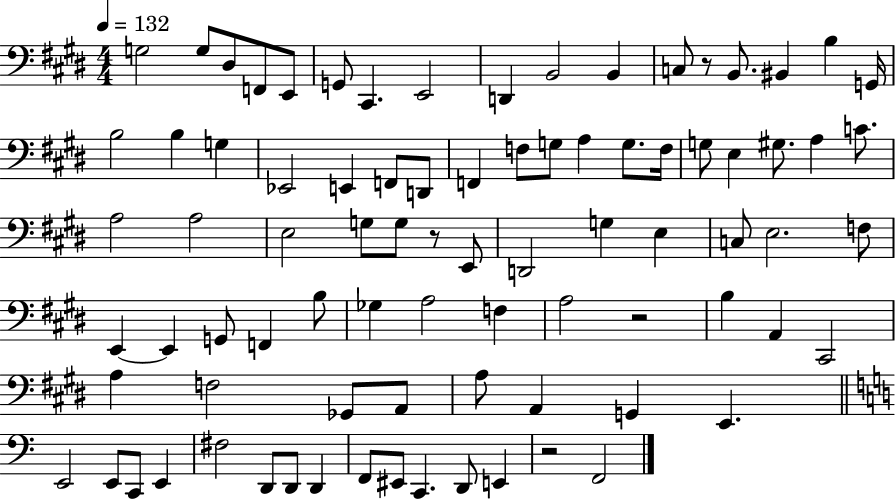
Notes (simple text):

G3/h G3/e D#3/e F2/e E2/e G2/e C#2/q. E2/h D2/q B2/h B2/q C3/e R/e B2/e. B#2/q B3/q G2/s B3/h B3/q G3/q Eb2/h E2/q F2/e D2/e F2/q F3/e G3/e A3/q G3/e. F3/s G3/e E3/q G#3/e. A3/q C4/e. A3/h A3/h E3/h G3/e G3/e R/e E2/e D2/h G3/q E3/q C3/e E3/h. F3/e E2/q E2/q G2/e F2/q B3/e Gb3/q A3/h F3/q A3/h R/h B3/q A2/q C#2/h A3/q F3/h Gb2/e A2/e A3/e A2/q G2/q E2/q. E2/h E2/e C2/e E2/q F#3/h D2/e D2/e D2/q F2/e E#2/e C2/q. D2/e E2/q R/h F2/h